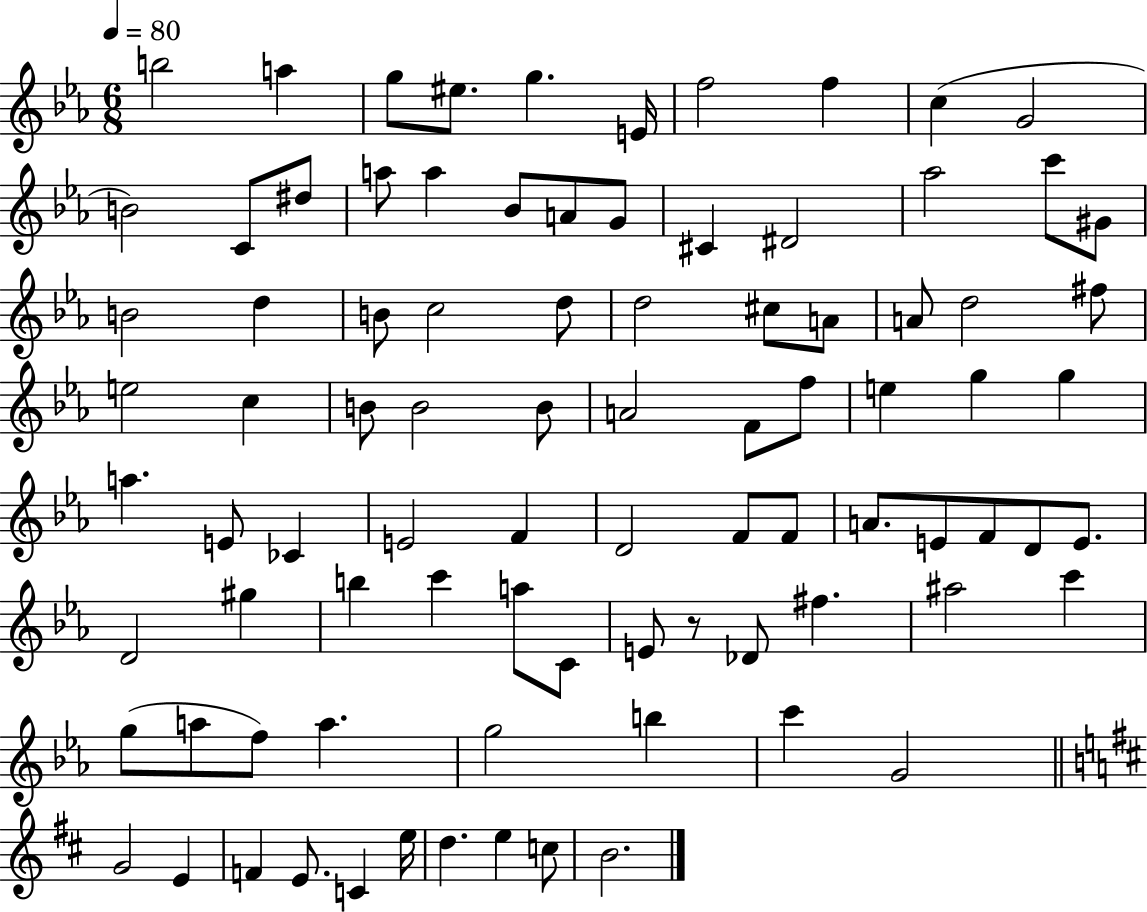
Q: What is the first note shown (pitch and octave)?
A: B5